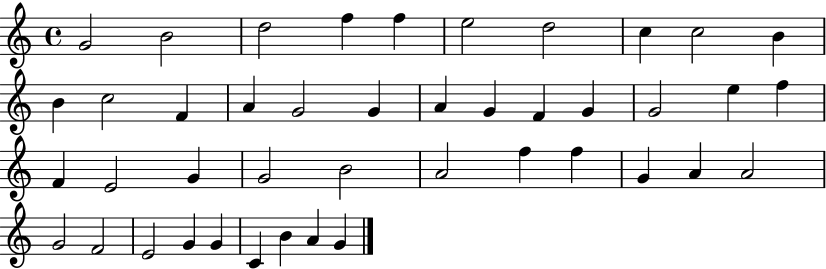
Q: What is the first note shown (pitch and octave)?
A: G4